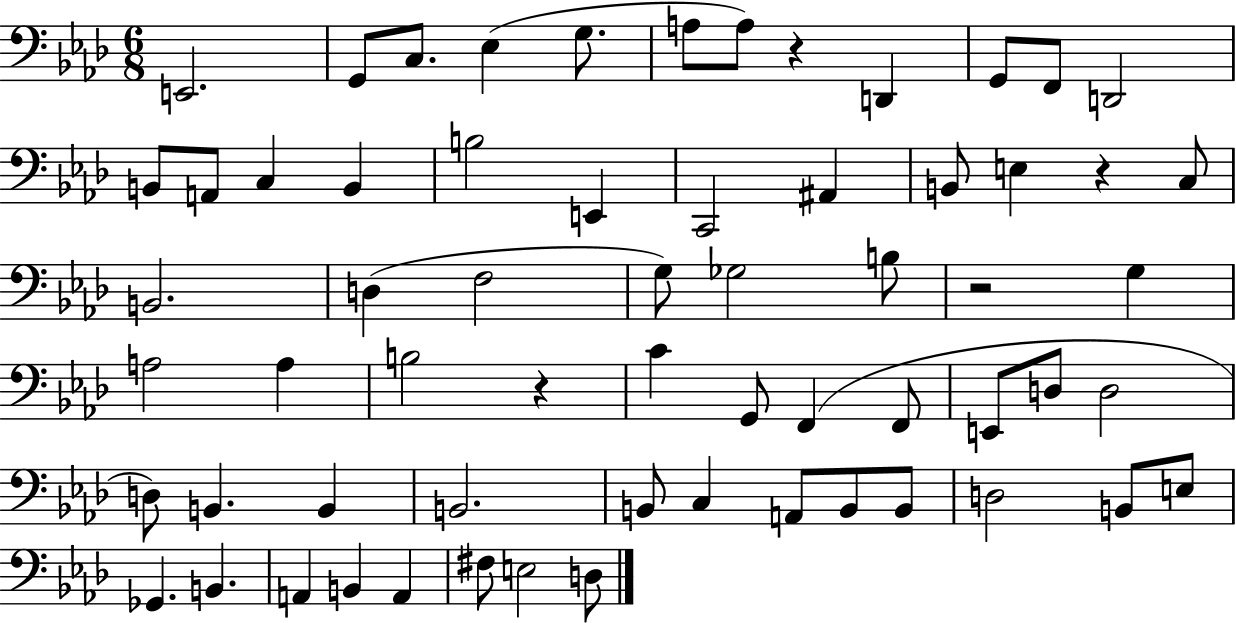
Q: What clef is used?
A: bass